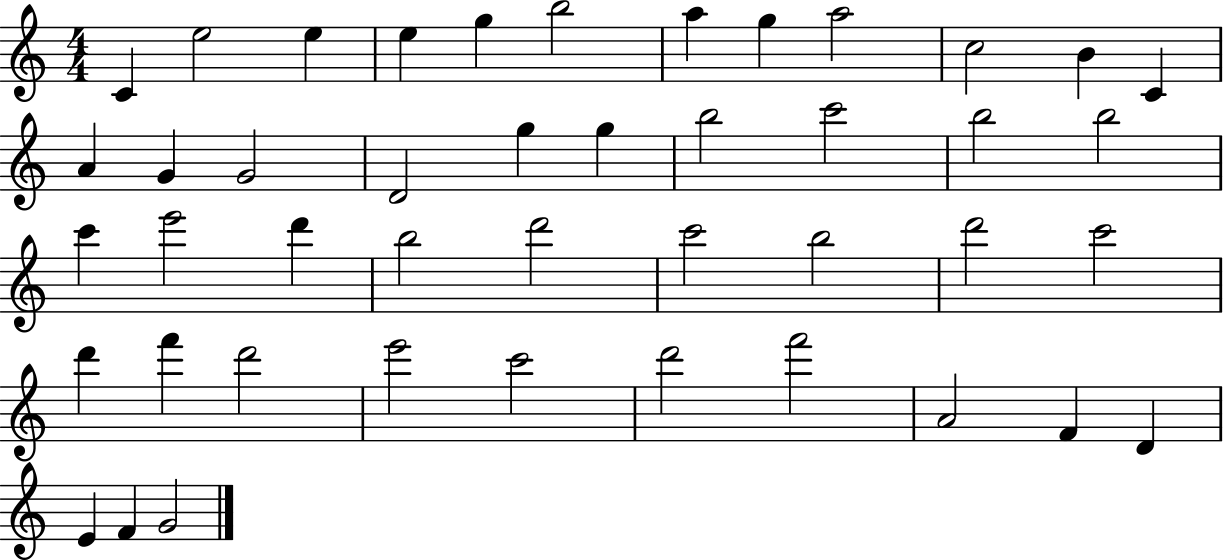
C4/q E5/h E5/q E5/q G5/q B5/h A5/q G5/q A5/h C5/h B4/q C4/q A4/q G4/q G4/h D4/h G5/q G5/q B5/h C6/h B5/h B5/h C6/q E6/h D6/q B5/h D6/h C6/h B5/h D6/h C6/h D6/q F6/q D6/h E6/h C6/h D6/h F6/h A4/h F4/q D4/q E4/q F4/q G4/h